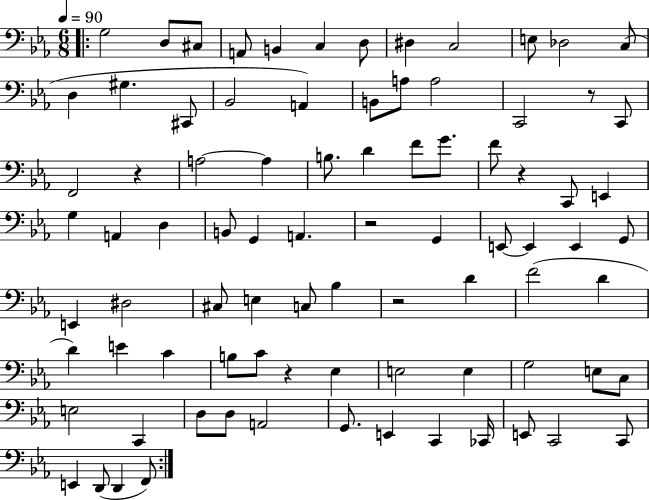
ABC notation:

X:1
T:
M:6/8
L:1/8
Q:1/4=90
K:Eb clef=bass
|: G,4 D, ^C, | =A,, =B,,2 C,2 D, | ^D,2 C,4 | =E, _D,4 (C, |
D,2 ^G,3 ^C,, | B,,4 =A,,2) | =B,, =A, =A,4 | C,,4 z C,, |
F,,4 z2 | =A,4- =A,2 | =B,3/2 D2 F G3/2 | F z2 C,, =E,,2 |
G,2 =A,,2 D,2 | =B,, G,,2 =A,,3 | z4 G,,2 | =E,,- =E,,2 =E,,2 G,, |
=E,,2 ^D,4 | ^C, =E,2 =C, B,2 | z4 D2 | (F4 D2 |
D2) =E2 C2 | =B, C z2 E,2 | =E,4 =E,2 | G,4 =E, C, |
=E,4 C,,2 | D, D, =A,,4 | G,,3/2 =E,,2 C,,2 _C,,/2 | =E,, C,,4 C,, |
=E,,2 (D,, D,,2 F,,) :|